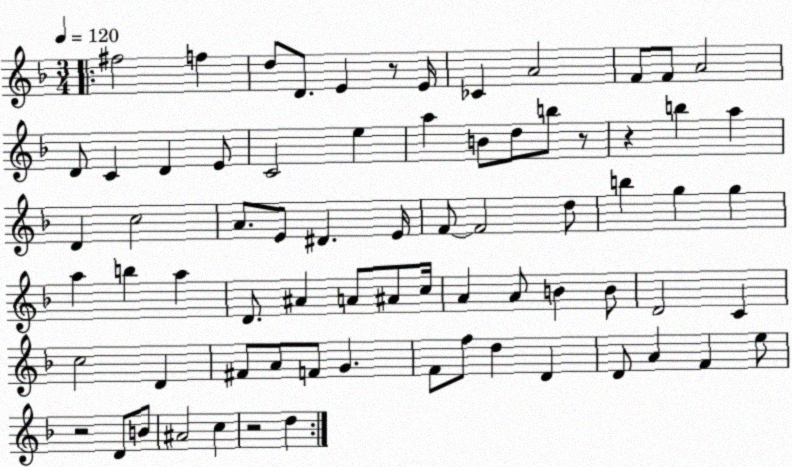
X:1
T:
M:3/4
L:1/8
Q:1/4=120
K:F
|: ^f4 =f2 | d D3/2 E2 z E/2 | _C2 A4 | F F A4 |
D C2 D2 E | C4 e2 | a2 =B d =b z | z2 =b2 a2 |
D2 c4 | A3/2 E ^D3 E/2 | F- F4 d | =b2 g2 g2 |
a2 =b2 a2 | D3/2 ^A2 =A ^A c/2 | A2 A =B2 =B | D4 C2 |
c4 D2 | ^F A =F G3 | F f d2 D2 | D A2 F2 e |
z4 D =B | ^A4 c2 | z4 d2 :|